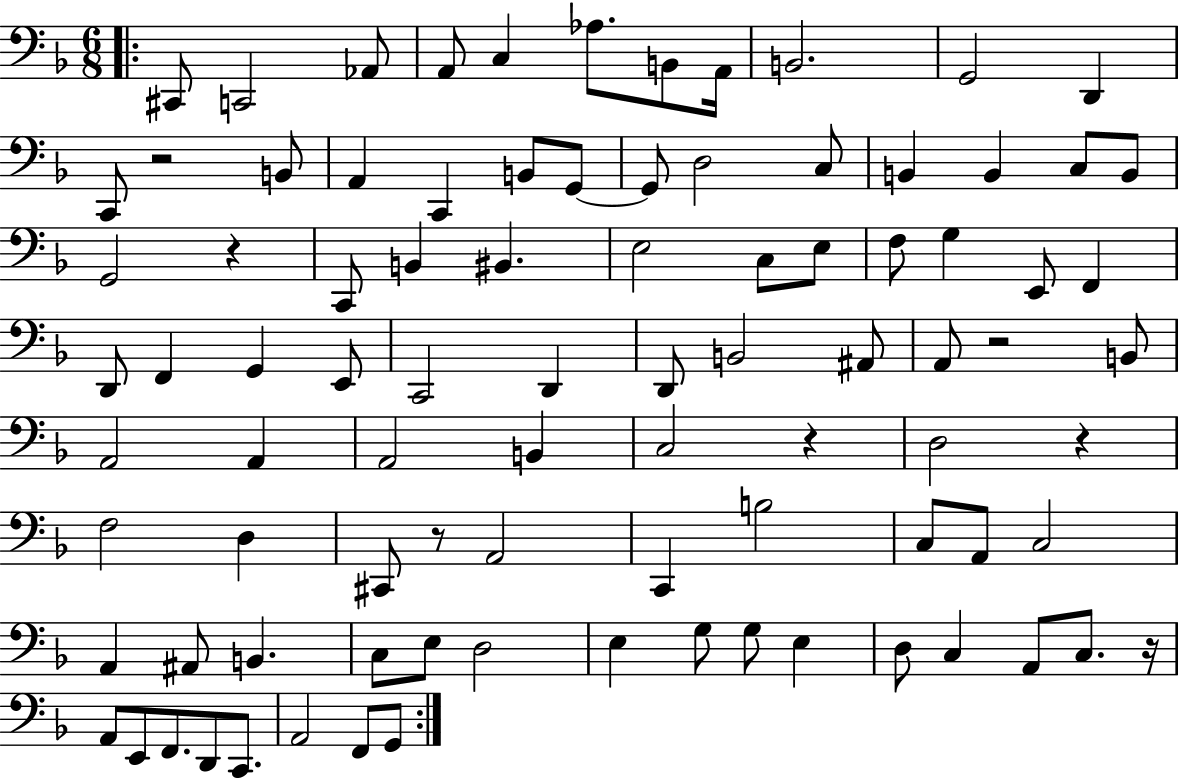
{
  \clef bass
  \numericTimeSignature
  \time 6/8
  \key f \major
  \repeat volta 2 { \bar ".|:" cis,8 c,2 aes,8 | a,8 c4 aes8. b,8 a,16 | b,2. | g,2 d,4 | \break c,8 r2 b,8 | a,4 c,4 b,8 g,8~ | g,8 d2 c8 | b,4 b,4 c8 b,8 | \break g,2 r4 | c,8 b,4 bis,4. | e2 c8 e8 | f8 g4 e,8 f,4 | \break d,8 f,4 g,4 e,8 | c,2 d,4 | d,8 b,2 ais,8 | a,8 r2 b,8 | \break a,2 a,4 | a,2 b,4 | c2 r4 | d2 r4 | \break f2 d4 | cis,8 r8 a,2 | c,4 b2 | c8 a,8 c2 | \break a,4 ais,8 b,4. | c8 e8 d2 | e4 g8 g8 e4 | d8 c4 a,8 c8. r16 | \break a,8 e,8 f,8. d,8 c,8. | a,2 f,8 g,8 | }
}